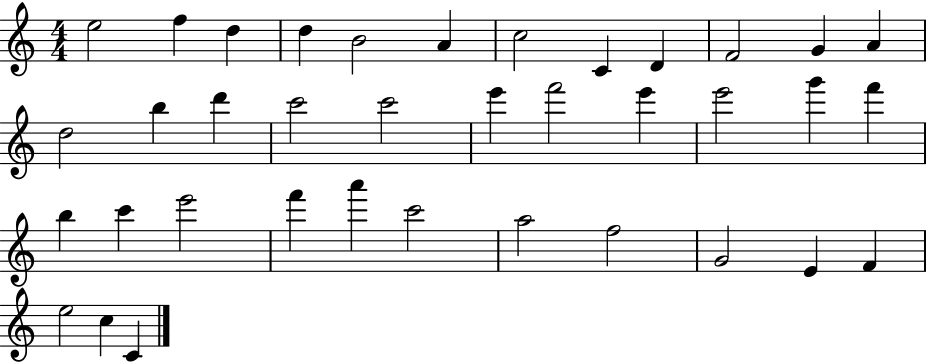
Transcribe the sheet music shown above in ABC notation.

X:1
T:
M:4/4
L:1/8
K:C
e4 f2 d2 | d2 B4 A2 | c4 C2 D2 | F4 G2 A2 |
d4 b2 d'2 | c'4 c'4 | e'2 f'4 e'2 | e'4 g'2 f'2 |
b2 c'2 e'4 | f'2 a'2 c'4 | a4 f4 | G4 E2 F2 |
e4 c2 C2 |]